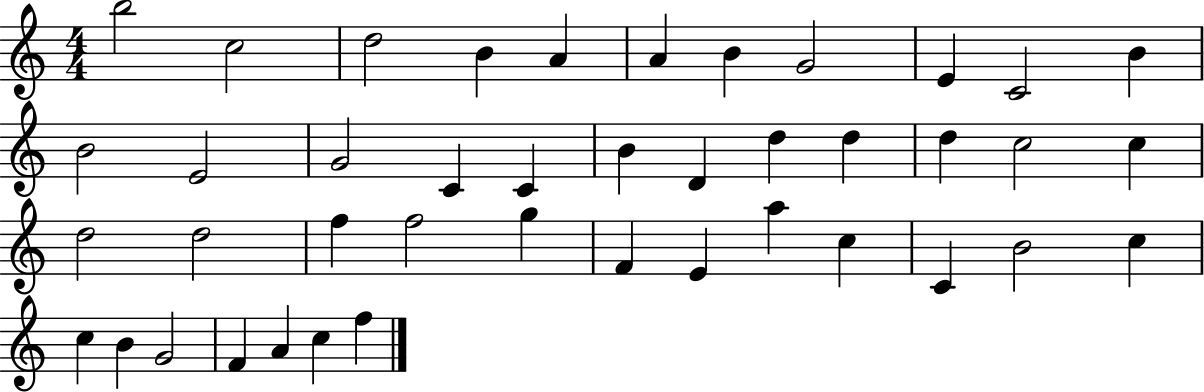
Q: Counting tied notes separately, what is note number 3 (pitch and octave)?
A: D5